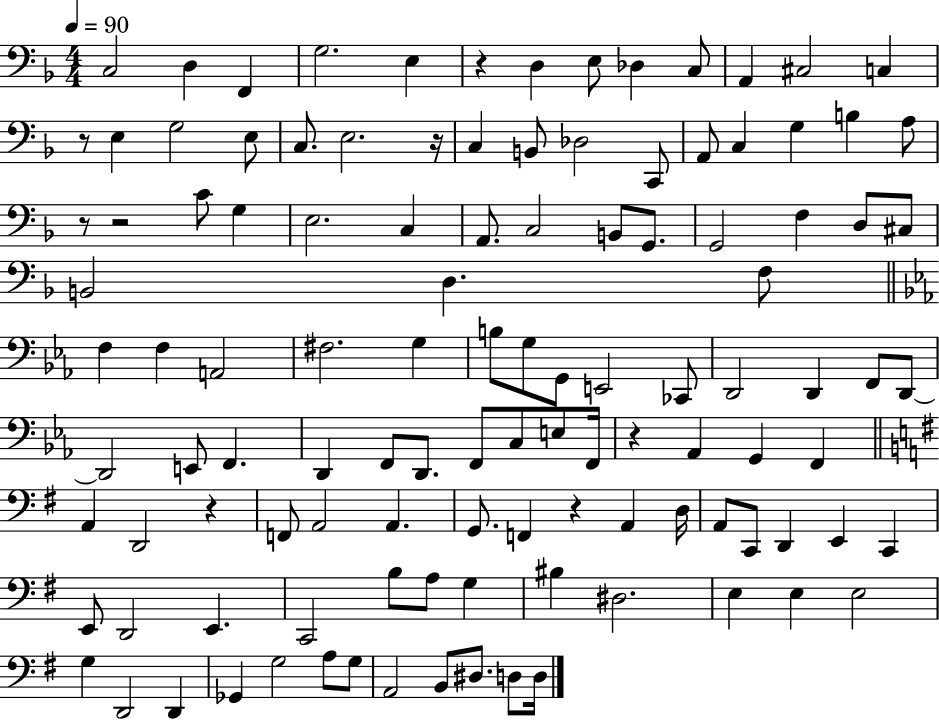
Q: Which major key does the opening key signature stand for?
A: F major